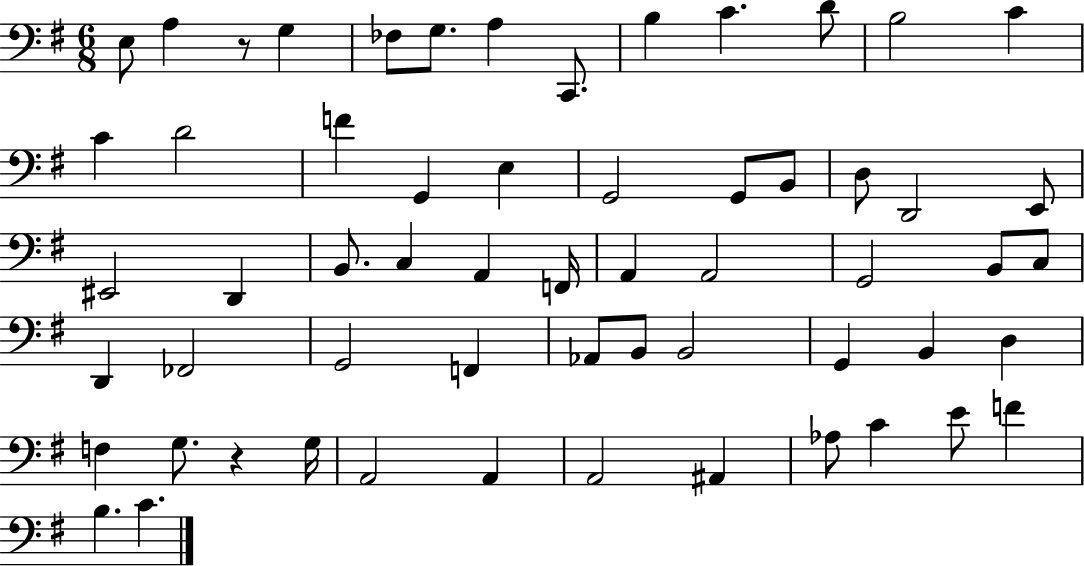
E3/e A3/q R/e G3/q Fb3/e G3/e. A3/q C2/e. B3/q C4/q. D4/e B3/h C4/q C4/q D4/h F4/q G2/q E3/q G2/h G2/e B2/e D3/e D2/h E2/e E#2/h D2/q B2/e. C3/q A2/q F2/s A2/q A2/h G2/h B2/e C3/e D2/q Fb2/h G2/h F2/q Ab2/e B2/e B2/h G2/q B2/q D3/q F3/q G3/e. R/q G3/s A2/h A2/q A2/h A#2/q Ab3/e C4/q E4/e F4/q B3/q. C4/q.